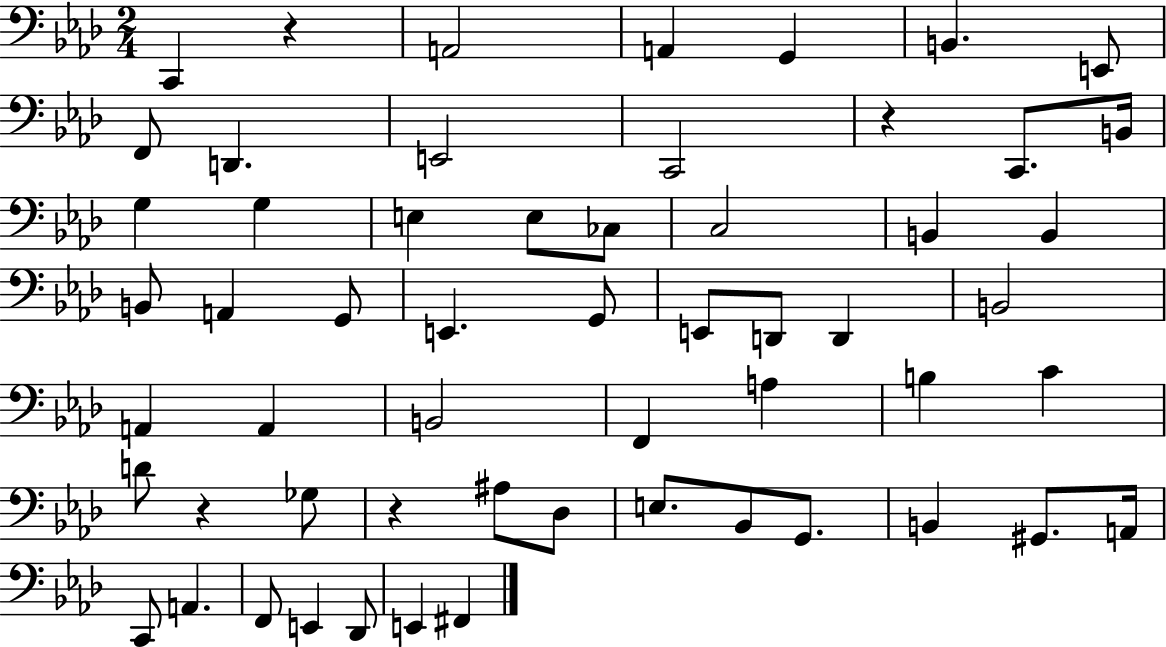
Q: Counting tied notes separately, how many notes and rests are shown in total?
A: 57